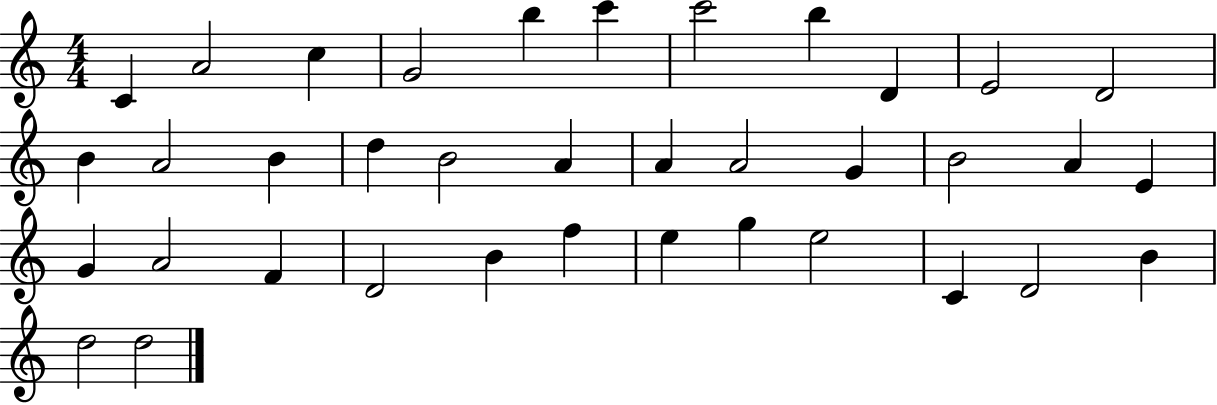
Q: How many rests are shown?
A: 0